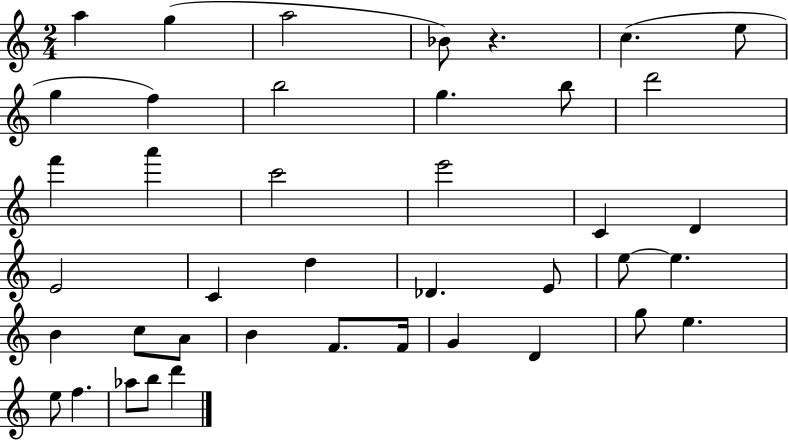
A5/q G5/q A5/h Bb4/e R/q. C5/q. E5/e G5/q F5/q B5/h G5/q. B5/e D6/h F6/q A6/q C6/h E6/h C4/q D4/q E4/h C4/q D5/q Db4/q. E4/e E5/e E5/q. B4/q C5/e A4/e B4/q F4/e. F4/s G4/q D4/q G5/e E5/q. E5/e F5/q. Ab5/e B5/e D6/q